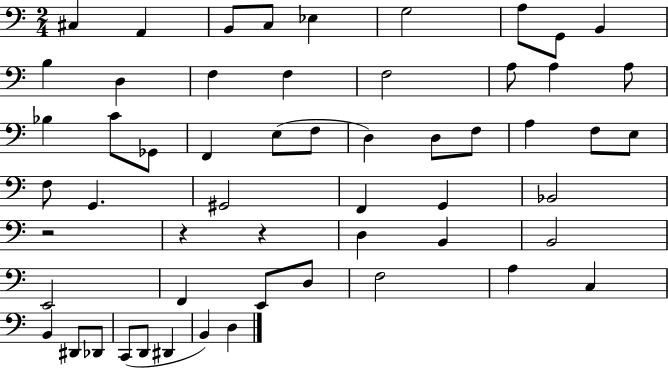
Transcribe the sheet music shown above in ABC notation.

X:1
T:
M:2/4
L:1/8
K:C clef=bass
^C,2 A,,2 | B,, C, _E,2 | G,4 | A, G,, B,,2 |
B,2 D,2 | F,2 F,2 | F,4 | A, A,2 A, |
_B,2 C _G,, | F,,2 (E, F, | D,2) D, F, | A,2 F, E, |
F, G,,3 | ^G,,4 | F,,2 G,,2 | _B,,4 |
z4 | z2 z2 | D,2 B,,2 | B,,4 |
E,,4 | F,,2 E,, D, | F,4 | A,2 C,2 |
B,,2 ^D,, _D,, | (C,, D,, ^D,,2 | B,,2) D,2 |]